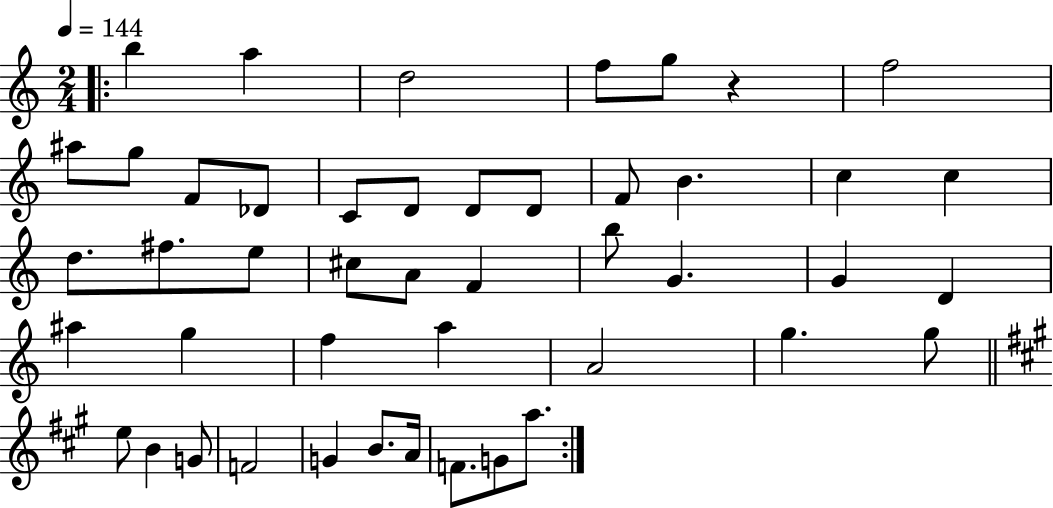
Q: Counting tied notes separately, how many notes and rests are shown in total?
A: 46